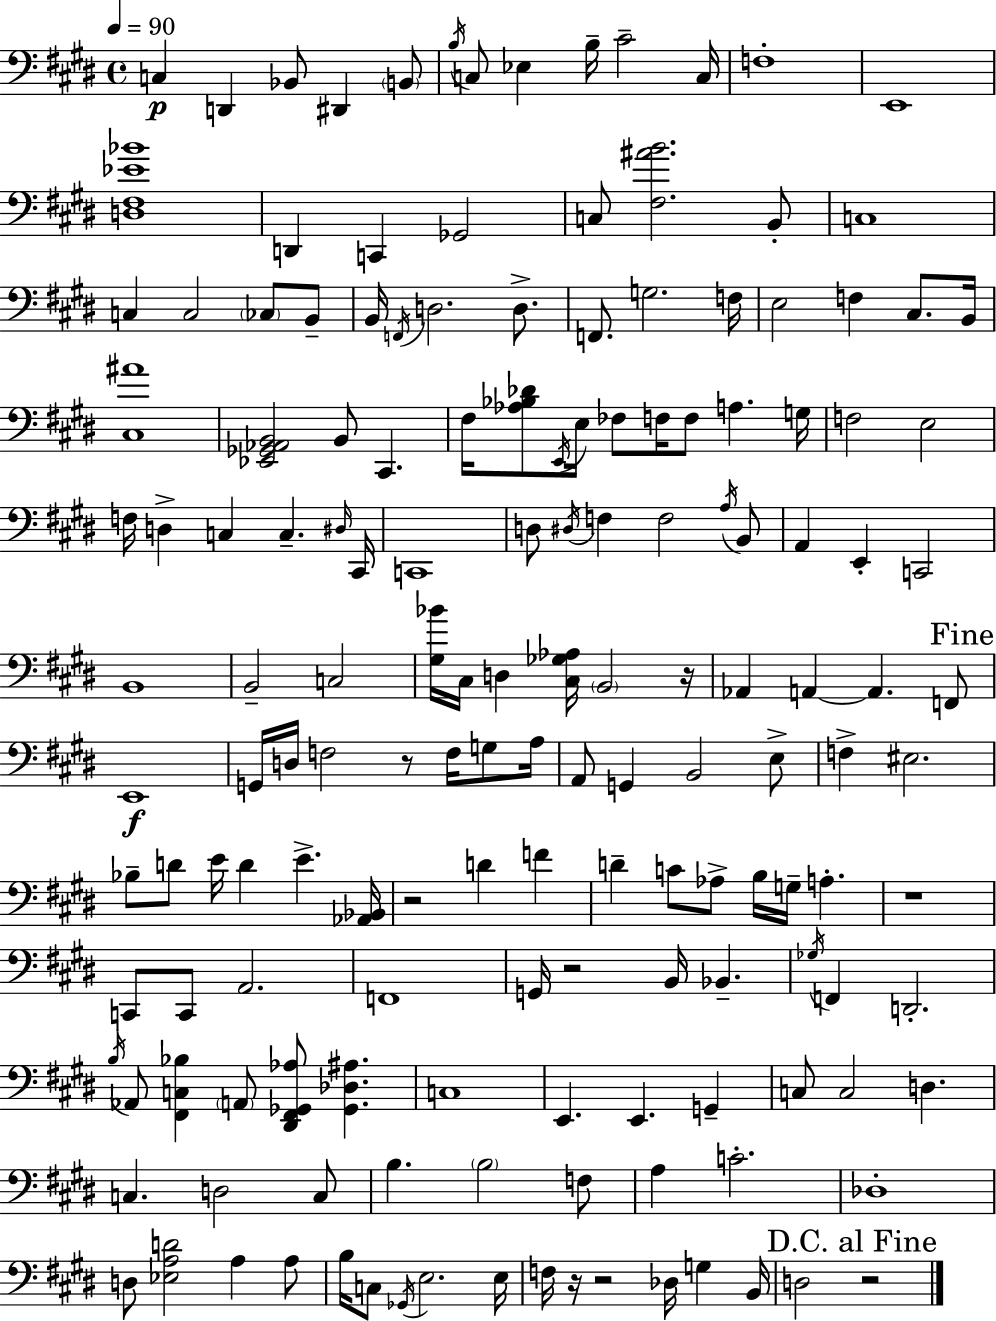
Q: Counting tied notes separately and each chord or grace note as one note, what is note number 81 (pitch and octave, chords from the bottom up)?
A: G2